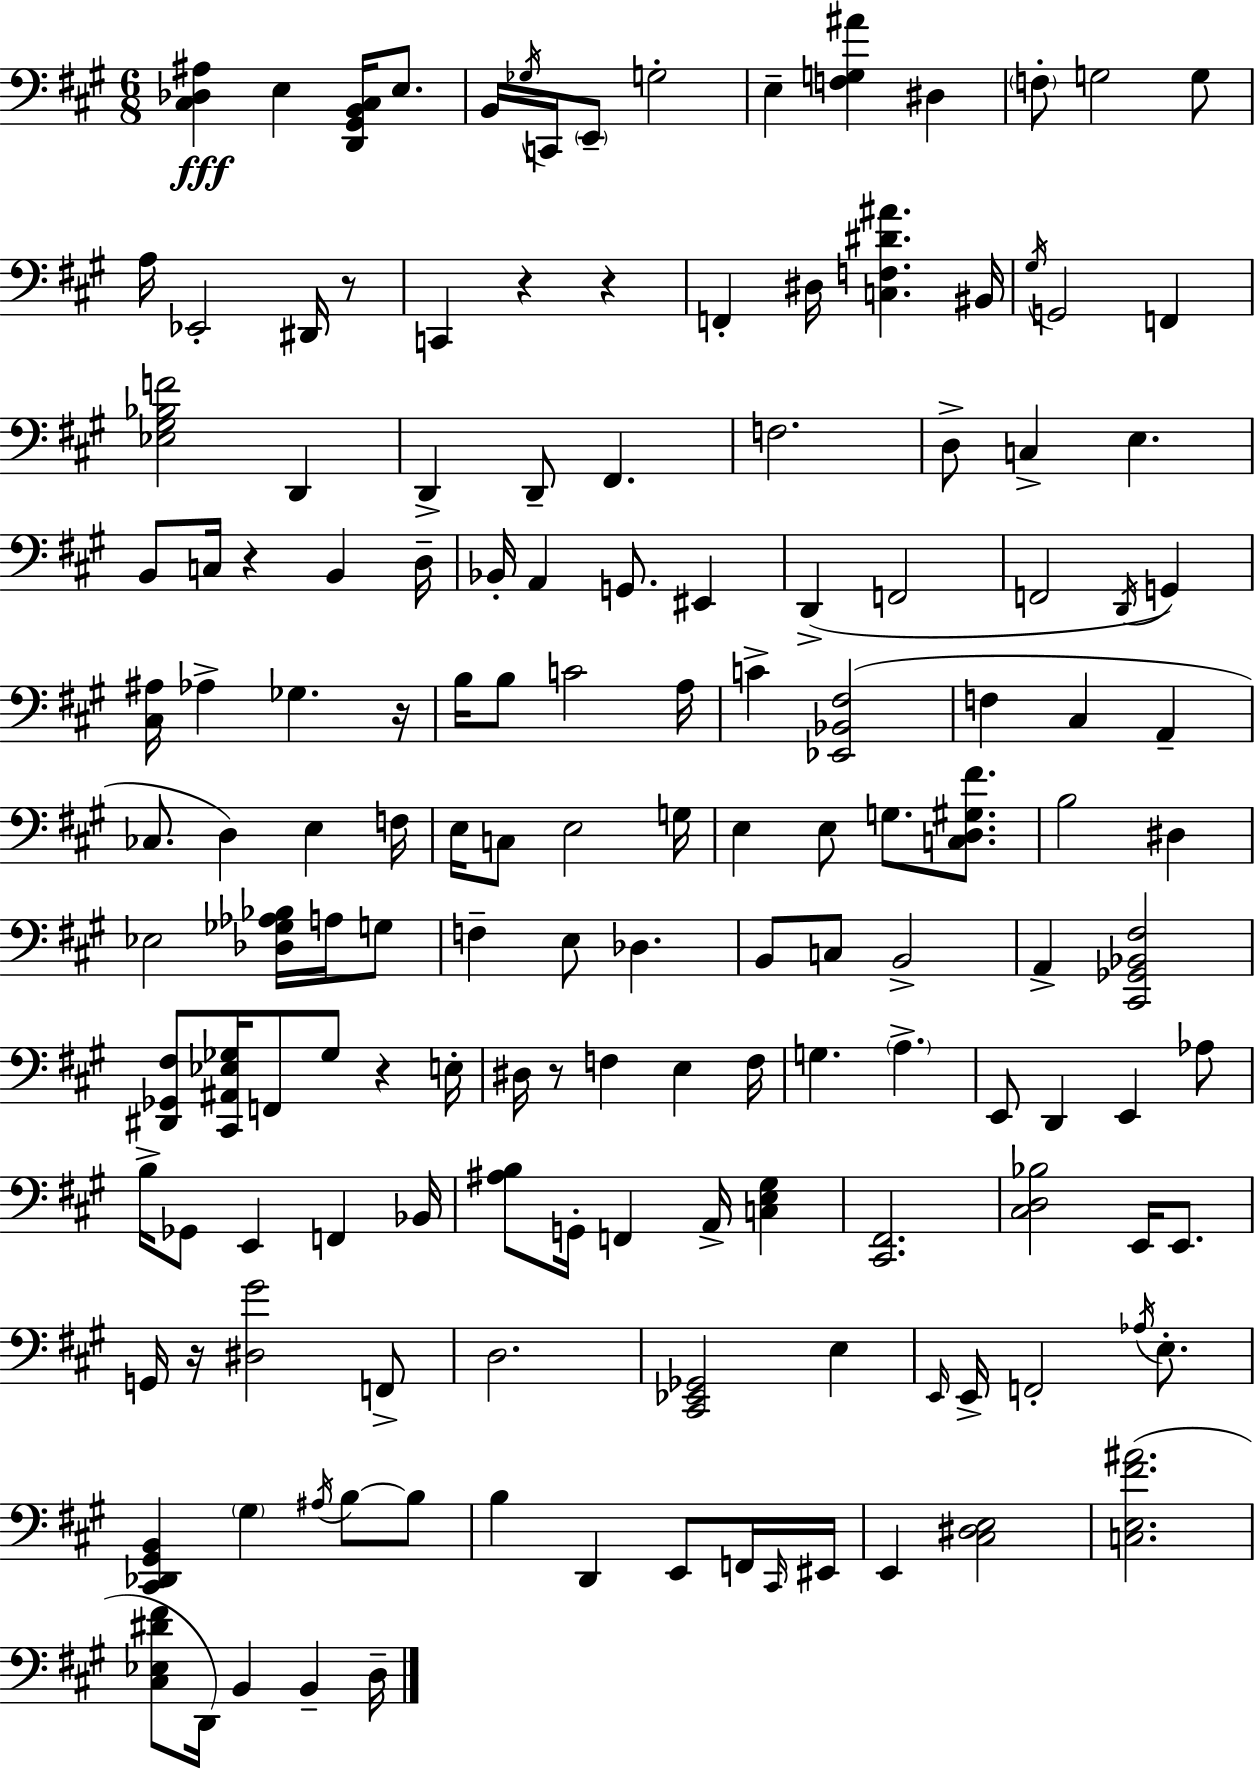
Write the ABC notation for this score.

X:1
T:
M:6/8
L:1/8
K:A clef=bass
!fff![C,_D,^A,]2 E,2 [=D,,G,,B,,C,]/2 E,3/2 | B,,/2 {/_G,/2} =C,,/2 !tenuto!E,, .=G,4 | !tenuto!E,2 [=F,=G,^A]2 ^D,2 | .=F, =G,4 =G, |
A,/2 ._E,,4 ^D,,/2 z | =C,,2 z2 z2 | .=F,,2 ^D,/2 [=C,=F,^D^A]3 ^B,,/2 | {/G,/2} =G,,4 =F,,2 |
[_E,G,_B,=F]4 D,,2 | !accent!D,,2 !tenuto!D,, F,,3 | =F,6 | !accent!D, !accent!=C,2 E,3 |
B,, =C,/2 z2 B,,2 !tenuto!D,/2 | ._B,,/2 A,,2 =G,,3/2 ^E,,2 | (!accent!D,,2 =F,,4 | =F,,4 {/D,,/2} =G,,2) |
[C,^A,]/2 !accent!_A,2 _G,3 z/2 | B,/2 B, =C4 A,/2 | !accent!=C2 ([_E,,_B,,F,]4 | =F,2 C,2 !tenuto!A,,2 |
_C,3/2 D,2) E,2 =F,/2 | E,/2 =C, E,4 =G,/2 | E,2 E, =G,3/2 [=C,D,^G,F]3/2 | B,4 ^D,2 |
_E,4 [_D,_G,_A,_B,]/2 =A,/2 =G, | !tenuto!=F,2 E, _D,3 | B,, =C, !accent!B,,4 | !accent!A,,2 [C,,_G,,_B,,F,]4 |
[^D,,_G,,F,] [C,,^A,,_E,_G,]/2 =F,, _G, z2 .=E,/2 | ^D,/2 z =F,2 E,2 =F,/2 | =G,3 !accent!A,3 | E,, D,,2 E,,2 _A, |
!accent!B,/2 _G,, E,,2 =F,,2 _B,,/2 | [^A,B,] .=G,,/2 =F,,2 !accent!=A,,/2 [=C,E,^G,]2 | [C,,F,,]6 | [C,D,_B,]4 E,,/2 E,,3/2 |
=G,,/2 z/2 [^D,^G]4 !accent!=F,, | D,6 | [C,,_E,,_G,,]4 =E,2 | {E,,/2} !accent!E,,/2 .=F,,4 {/_A,/2} .E,3/2 |
[C,,_D,,G,,B,,]2 G,2 {/^A,/2} B,- B, | B,2 D,,2 E,, =F,,/2 {C,,/2} ^E,,/2 | E,,2 [C,^D,E,]4 | ([=C,E,F^A]6 |
[C,_E,^DF] =D,,/2) B,,2 !tenuto!B,,2 !tenuto!=D,/2 |]